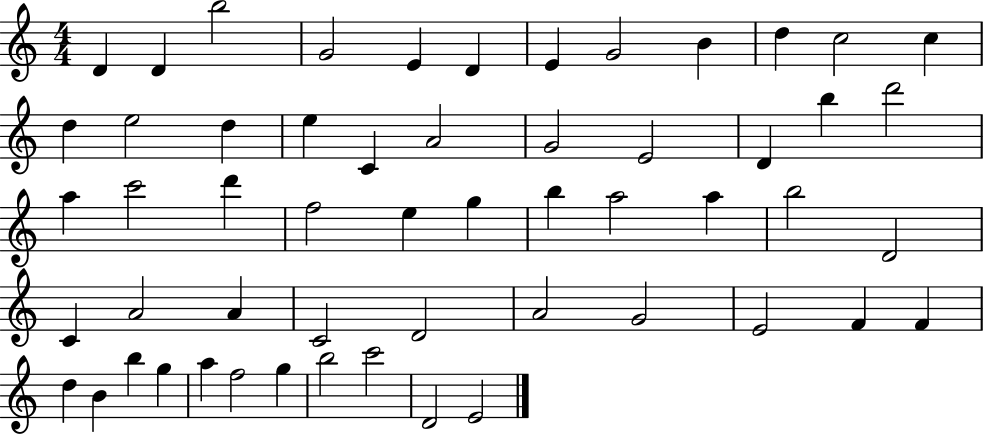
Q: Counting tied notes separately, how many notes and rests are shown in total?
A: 55